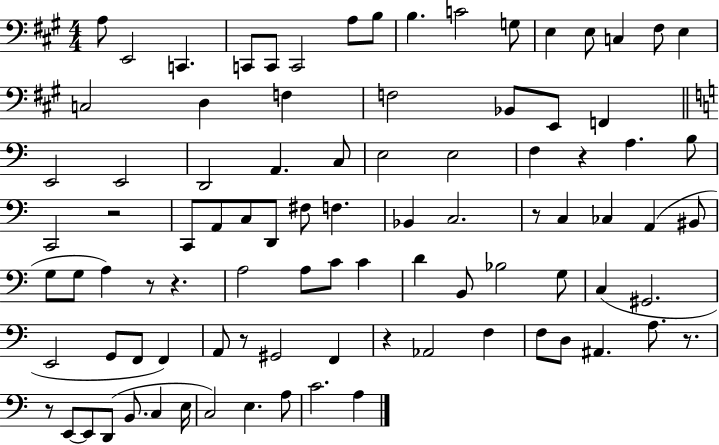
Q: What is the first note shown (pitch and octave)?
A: A3